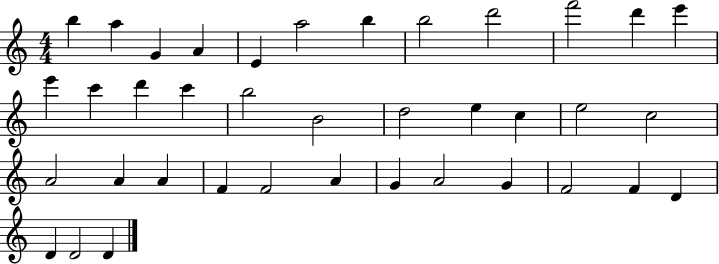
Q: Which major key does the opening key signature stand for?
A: C major